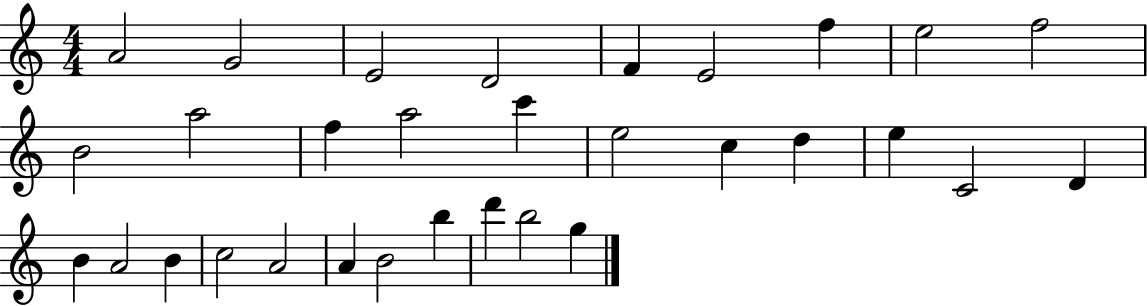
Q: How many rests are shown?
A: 0